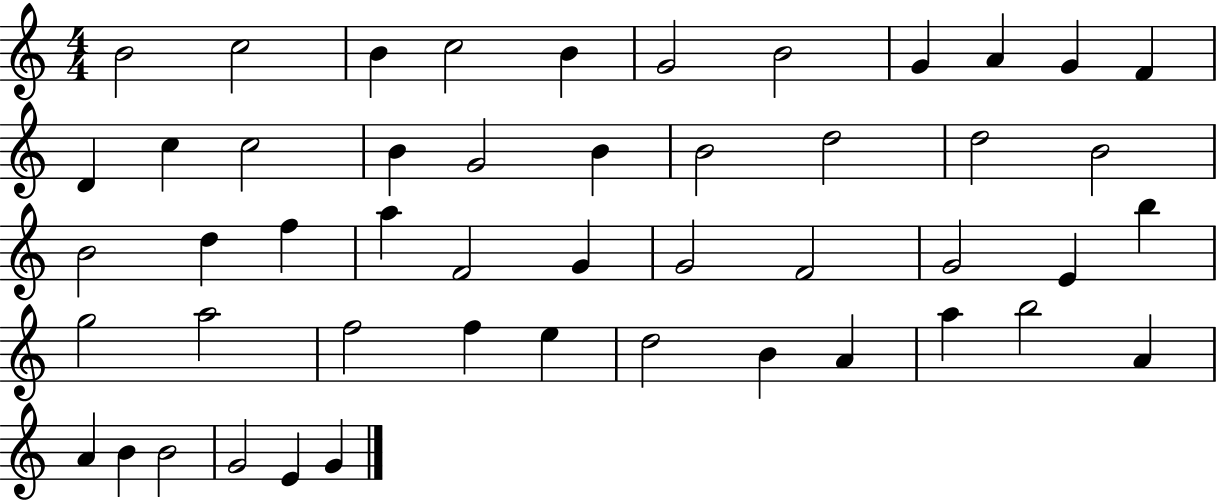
B4/h C5/h B4/q C5/h B4/q G4/h B4/h G4/q A4/q G4/q F4/q D4/q C5/q C5/h B4/q G4/h B4/q B4/h D5/h D5/h B4/h B4/h D5/q F5/q A5/q F4/h G4/q G4/h F4/h G4/h E4/q B5/q G5/h A5/h F5/h F5/q E5/q D5/h B4/q A4/q A5/q B5/h A4/q A4/q B4/q B4/h G4/h E4/q G4/q